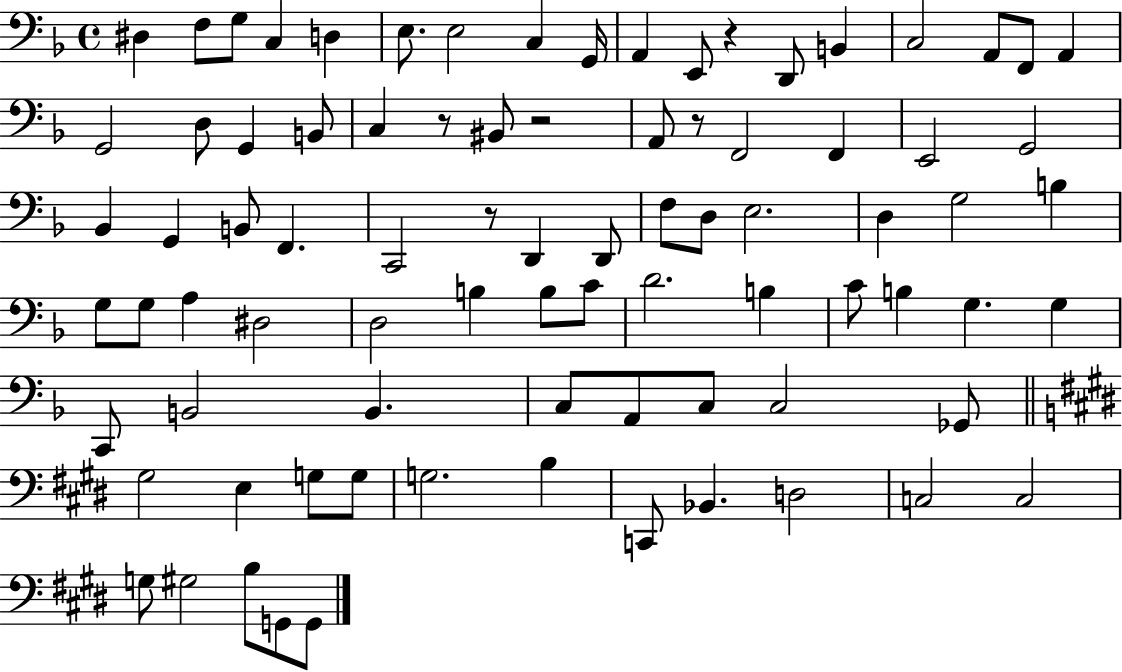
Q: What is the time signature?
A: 4/4